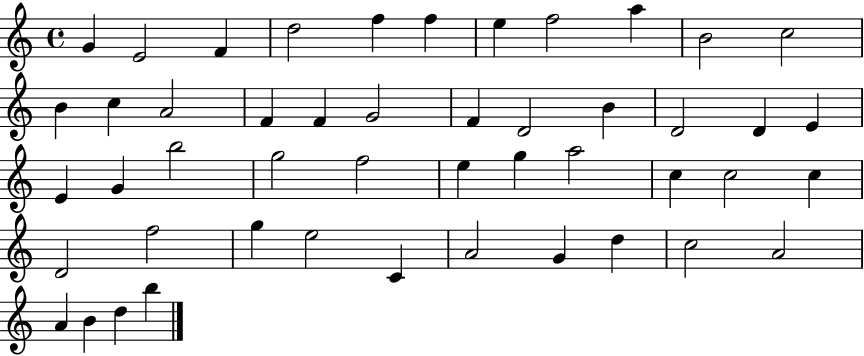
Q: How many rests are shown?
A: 0